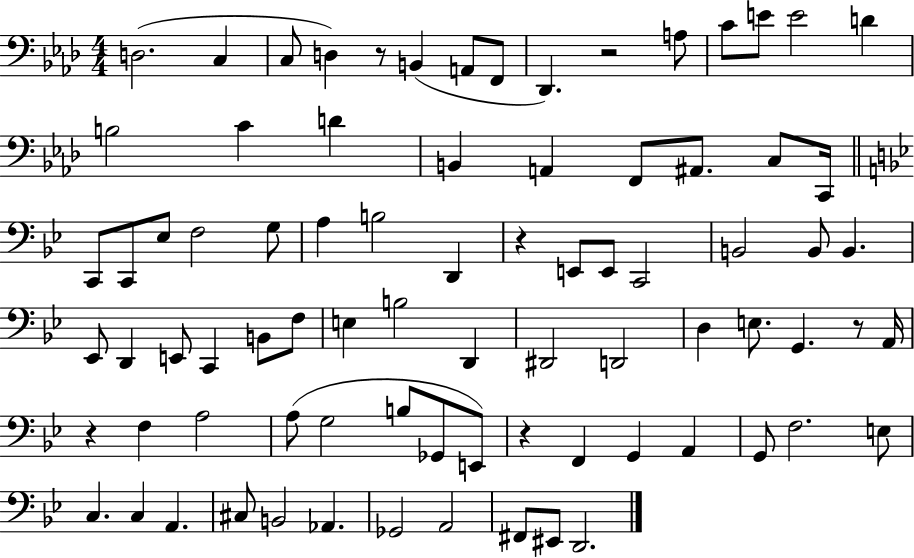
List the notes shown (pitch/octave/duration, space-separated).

D3/h. C3/q C3/e D3/q R/e B2/q A2/e F2/e Db2/q. R/h A3/e C4/e E4/e E4/h D4/q B3/h C4/q D4/q B2/q A2/q F2/e A#2/e. C3/e C2/s C2/e C2/e Eb3/e F3/h G3/e A3/q B3/h D2/q R/q E2/e E2/e C2/h B2/h B2/e B2/q. Eb2/e D2/q E2/e C2/q B2/e F3/e E3/q B3/h D2/q D#2/h D2/h D3/q E3/e. G2/q. R/e A2/s R/q F3/q A3/h A3/e G3/h B3/e Gb2/e E2/e R/q F2/q G2/q A2/q G2/e F3/h. E3/e C3/q. C3/q A2/q. C#3/e B2/h Ab2/q. Gb2/h A2/h F#2/e E#2/e D2/h.